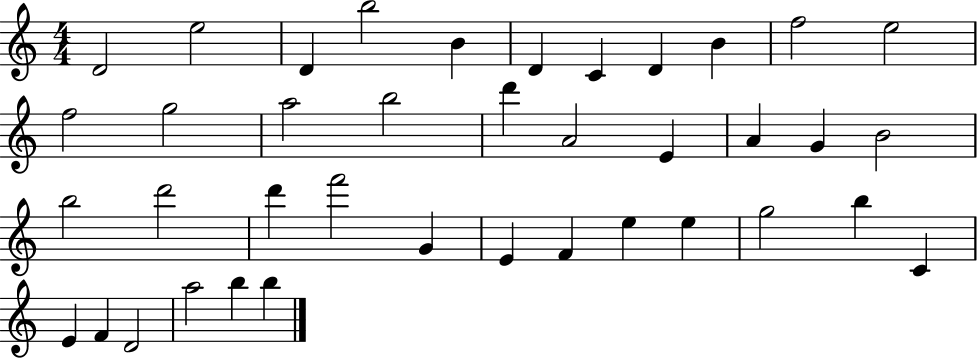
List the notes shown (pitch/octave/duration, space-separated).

D4/h E5/h D4/q B5/h B4/q D4/q C4/q D4/q B4/q F5/h E5/h F5/h G5/h A5/h B5/h D6/q A4/h E4/q A4/q G4/q B4/h B5/h D6/h D6/q F6/h G4/q E4/q F4/q E5/q E5/q G5/h B5/q C4/q E4/q F4/q D4/h A5/h B5/q B5/q